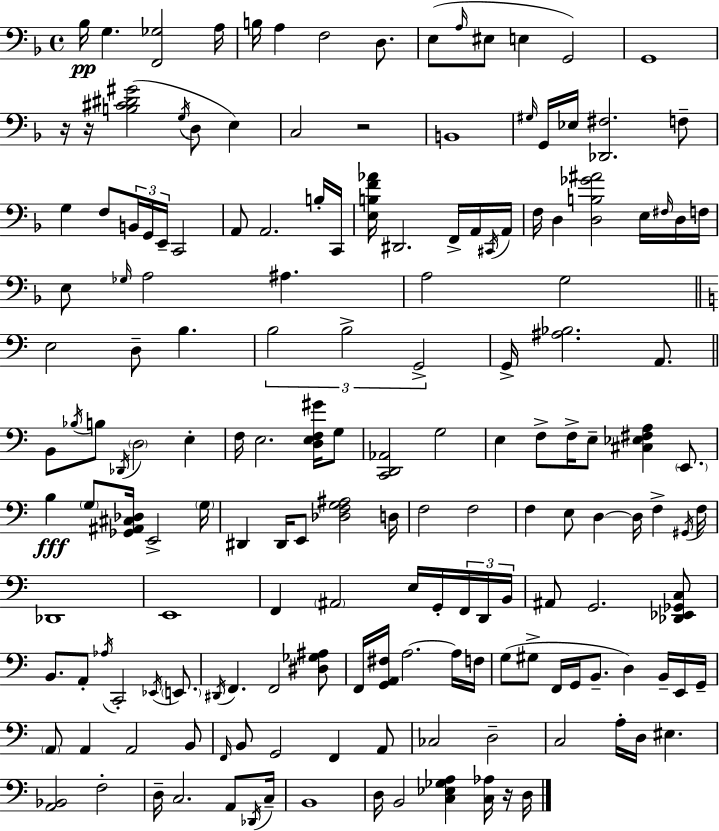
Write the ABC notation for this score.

X:1
T:
M:C
L:1/8
K:F clef=bass
!pp!B,/2 G,3 [F,,_G,]4 A,/2 | =B,/2 A,2 F,4 D,3/2 | (E, {A,/2} ^E, =E,2 G,,4) | G,,8 |
z/2 z/2 ([=B,^C^D^G]4 {/=G,/2} =D, E,2) | C,4 z4 | =B,,8 | {^G,/2} =G,,/2 _E,/2 [_D,,^F,]6 !tenuto!=F, |
G,2 F, (3=B,,/2 G,,/2 !tenuto!E,,/2 C,,4 | A,, A,,6 .=B,/2 C,,/2 | [E,=B,F_A]/2 ^D,,6 !accent!F,,/2 =A,,/2 {/^C,,/2} =A,,/2 | F,/2 D,2 [D,=B,_G^A]4 E,/2 {^F,/2} D,/2 =F,/2 |
E, {_G,/2} A,4 ^A,3 | A,4 G,4 ||
K:Am clef=bass
E,4 !tenuto!D, B,3 | (3B,4 !accent!B,4 !accent!G,,4 | !accent!G,,/2 [^A,_B,]6 =A,,3/2 ||
K:C clef=bass
B,, {/_B,/2} =B, {/_D,,/2} =D,4 .E,2 | F,/2 E,6 [D,E,F,^G]/2 =G, | [C,,D,,_A,,]4 G,4 | E,2 !accent!F, !accent!F,/2 !tenuto!E, [^C,_E,^F,A,]2 =E,,3/2 |
!fff!B,2 G, [_G,,^A,,^C,_D,]/2 !accent!E,,4 =G,/2 | ^D,,2 ^D,,/2 E,, [_D,F,G,^A,]4 =D,/2 | F,4 F,4 | F,2 E, D,2- D,/2 !accent!F,2 {/^G,,/2} F,/2 |
_D,,8 | E,,8 | F,,2 ^A,,4 E,/2 .G,,/2 (3F,,/2 D,,/2 B,,/2 | ^A,, G,,6 [_D,,_E,,_G,,C,] |
B,,3/2 .A,, {/_A,/2} .C,,4 {/_E,,/2} =E,,3/2 | {/^D,,/2} F,,3 F,,4 [^D,_G,^A,] | F,,/2 [G,,A,,^F,]/2 A,6- A,/2 =F,/2 | (G, !accent!^G, F,,/2 =G,,/2 !tenuto!B,,3/2 D,2) !tenuto!B,,/2 E,,/2 !tenuto!=G,,/2 |
A,, A,,2 A,,4 B,, | {F,,/2} B,, G,,4 F,,2 A,, | _C,4 !tenuto!D,4 | C,4 .A,/2 D,/2 ^E,3 |
[A,,_B,,]4 .F,4 | !tenuto!D,/2 C,6 A,, {/_D,,/2} !tenuto!C,/2 | B,,8 | D,/2 B,,4 [C,_E,_G,A,]2 [C,_A,]/2 z/2 D,/2 |]